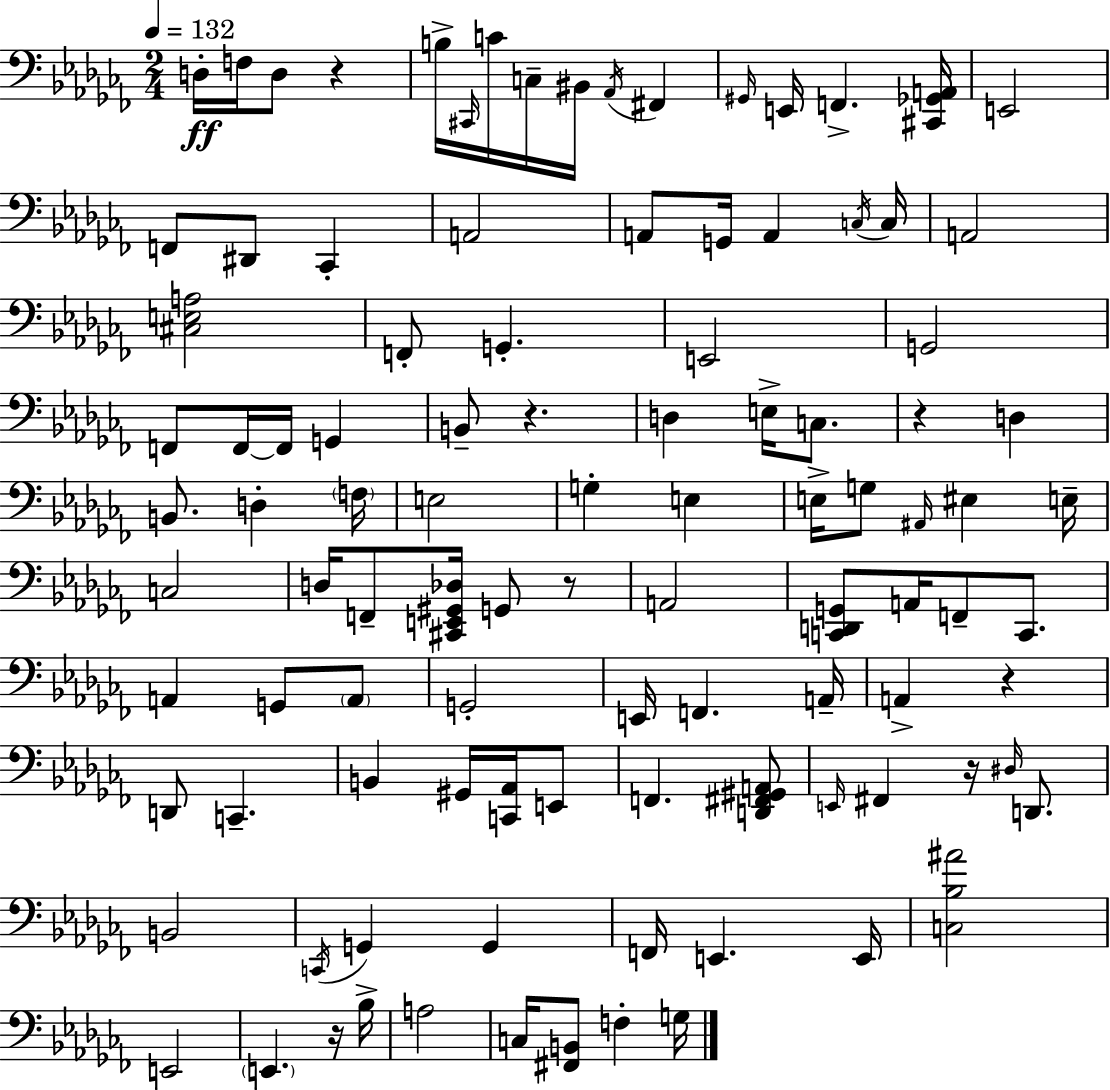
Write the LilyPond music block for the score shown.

{
  \clef bass
  \numericTimeSignature
  \time 2/4
  \key aes \minor
  \tempo 4 = 132
  d16-.\ff f16 d8 r4 | b16-> \grace { cis,16 } c'16 c16-- bis,16 \acciaccatura { aes,16 } fis,4 | \grace { gis,16 } e,16 f,4.-> <cis, ges, a,>16 | e,2 | \break f,8 dis,8 ces,4-. | a,2 | a,8 g,16 a,4 \acciaccatura { c16 } c16 | a,2 | \break <cis e a>2 | f,8-. g,4.-. | e,2 | g,2 | \break f,8 f,16~ f,16 g,4 | b,8-- r4. | d4 e16-> c8. | r4 d4 | \break b,8. d4-. \parenthesize f16 | e2 | g4-. e4 | e16-> g8 \grace { ais,16 } eis4 e16-- | \break c2 | d16 f,8-- <cis, e, gis, des>16 g,8 r8 | a,2 | <c, d, g,>8 a,16 f,8-- c,8. | \break a,4 g,8 \parenthesize a,8 | g,2-. | e,16 f,4. a,16-- | a,4-> r4 | \break d,8 c,4.-- | b,4 gis,16 <c, aes,>16 e,8 | f,4. <d, fis, gis, a,>8 | \grace { e,16 } fis,4 r16 \grace { dis16 } d,8. | \break b,2 | \acciaccatura { c,16 } g,4 g,4 | f,16 e,4. e,16 | <c bes ais'>2 | \break e,2 | \parenthesize e,4. r16 bes16-> | a2 | c16 <fis, b,>8 f4-. g16 | \break \bar "|."
}